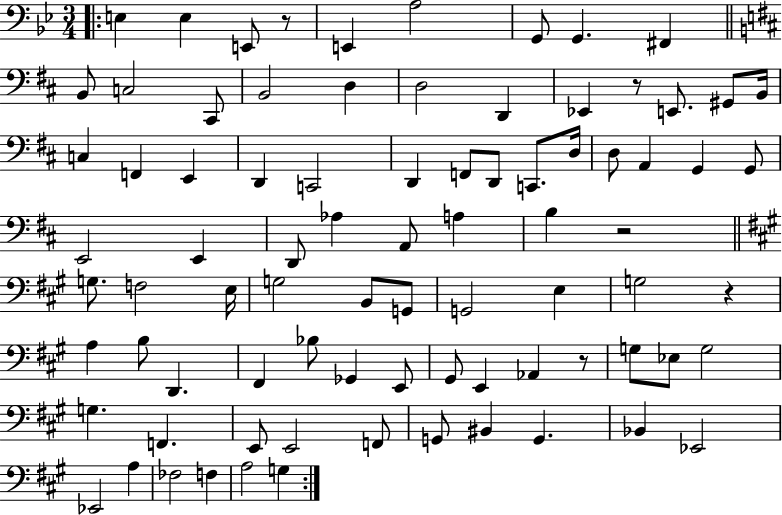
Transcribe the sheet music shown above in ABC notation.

X:1
T:
M:3/4
L:1/8
K:Bb clef=bass
|: =E,2 =E,2 =E,, z | =E,,2 A,4 | G,, G,,3 ^F,,2 ||
K:Bm clef=bass
B,, =C,4 ^C,, | B,,4 D,2 | D,4 D,,2 | _E,,2 z =E,,3/2 ^G,, B,,/2 |
=C,2 =F,,2 E,,2 | D,,2 =C,,4 | D,,2 =F,, D,, =C,,3/2 D,/2 | D, A,,2 G,,2 G,, |
E,,4 E,,2 | D,, _A,2 =A,, =A,2 | B,2 z4 ||
K:A clef=bass
=G,3/2 =F,4 E,/2 | =G,4 B,, =G,, | =G,,4 E,2 | =G,4 z2 |
A,2 B, D,,3 | F,,2 _B, _G,,2 E,, | G,, E,,2 _A,,2 z | =G, _E, =G,4 |
=G,3 =F,,3 | E,, E,,4 =F,, | =G,, ^B,,2 =G,,3 | _B,,2 _E,,4 |
_E,,4 A,2 | _F,4 =F,2 | A,4 =G,2 :|